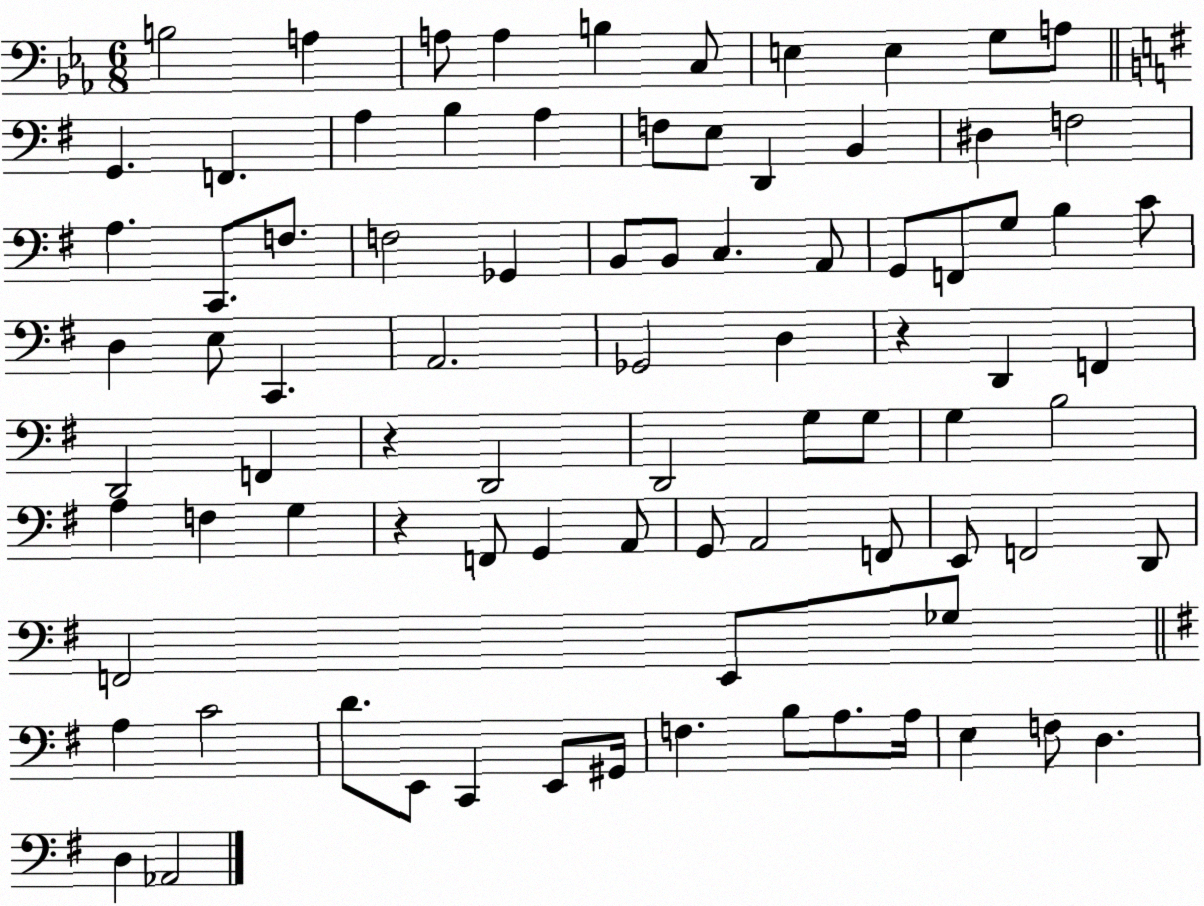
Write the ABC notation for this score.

X:1
T:
M:6/8
L:1/8
K:Eb clef=bass
=B,4 =A,2 | =A, =A,2 =B,2 C, | =E,2 =E,2 G, =A, ||
K:G clef=bass
G,,3 =F,,3 | A,2 B,2 A,2 | =F, E, D,,2 B,,2 | ^D,2 =F,4 |
A,3 C,,3/2 =F,3/2 | =F,4 _G,,2 | B,, B,, C,3 A,, | G,, =F,, G, B,2 C |
D,2 E, C,,3 | A,,6 | _G,,4 D,2 | z2 D,,2 =F,,2 |
D,,4 =F,,2 | z2 D,,4 | D,,4 G, G, | G,2 B,4 |
A,2 =F,2 G,2 | z2 =F,, G,,2 A,, | G,, A,,4 =F,, | E,, =F,,4 D,, |
=F,,4 E,, _G, ||
K:Em clef=bass
A,2 C4 | D3/2 E,, C,,2 E,, ^G,,/2 | =F,3 B, A,3/2 A,/2 | E,2 =F, D,3 |
D,2 _A,,4 |]